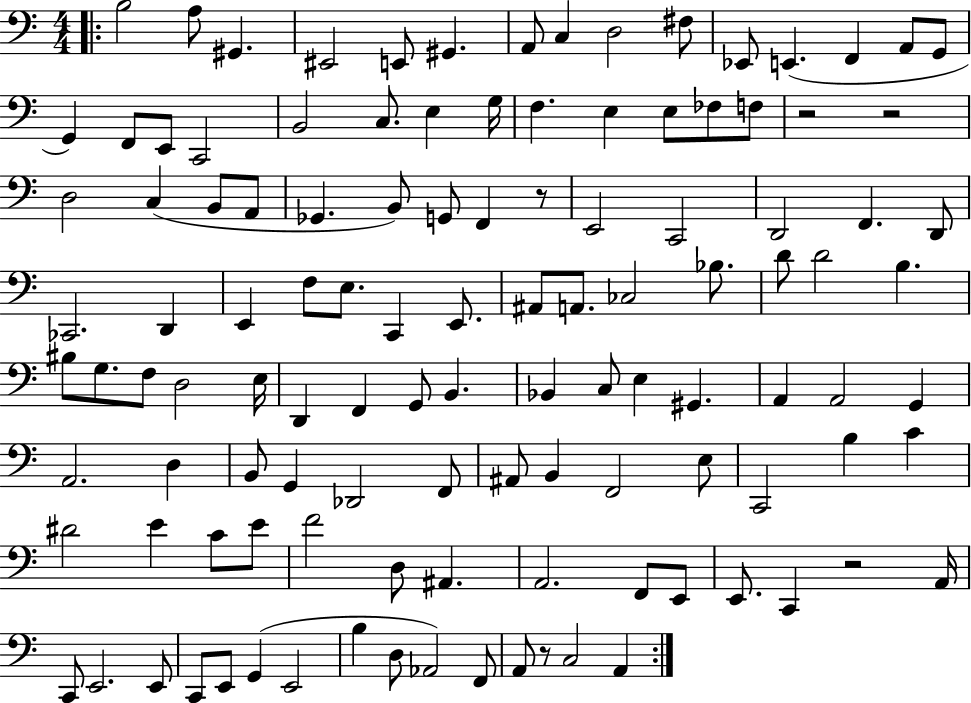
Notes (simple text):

B3/h A3/e G#2/q. E#2/h E2/e G#2/q. A2/e C3/q D3/h F#3/e Eb2/e E2/q. F2/q A2/e G2/e G2/q F2/e E2/e C2/h B2/h C3/e. E3/q G3/s F3/q. E3/q E3/e Fb3/e F3/e R/h R/h D3/h C3/q B2/e A2/e Gb2/q. B2/e G2/e F2/q R/e E2/h C2/h D2/h F2/q. D2/e Cb2/h. D2/q E2/q F3/e E3/e. C2/q E2/e. A#2/e A2/e. Cb3/h Bb3/e. D4/e D4/h B3/q. B#3/e G3/e. F3/e D3/h E3/s D2/q F2/q G2/e B2/q. Bb2/q C3/e E3/q G#2/q. A2/q A2/h G2/q A2/h. D3/q B2/e G2/q Db2/h F2/e A#2/e B2/q F2/h E3/e C2/h B3/q C4/q D#4/h E4/q C4/e E4/e F4/h D3/e A#2/q. A2/h. F2/e E2/e E2/e. C2/q R/h A2/s C2/e E2/h. E2/e C2/e E2/e G2/q E2/h B3/q D3/e Ab2/h F2/e A2/e R/e C3/h A2/q